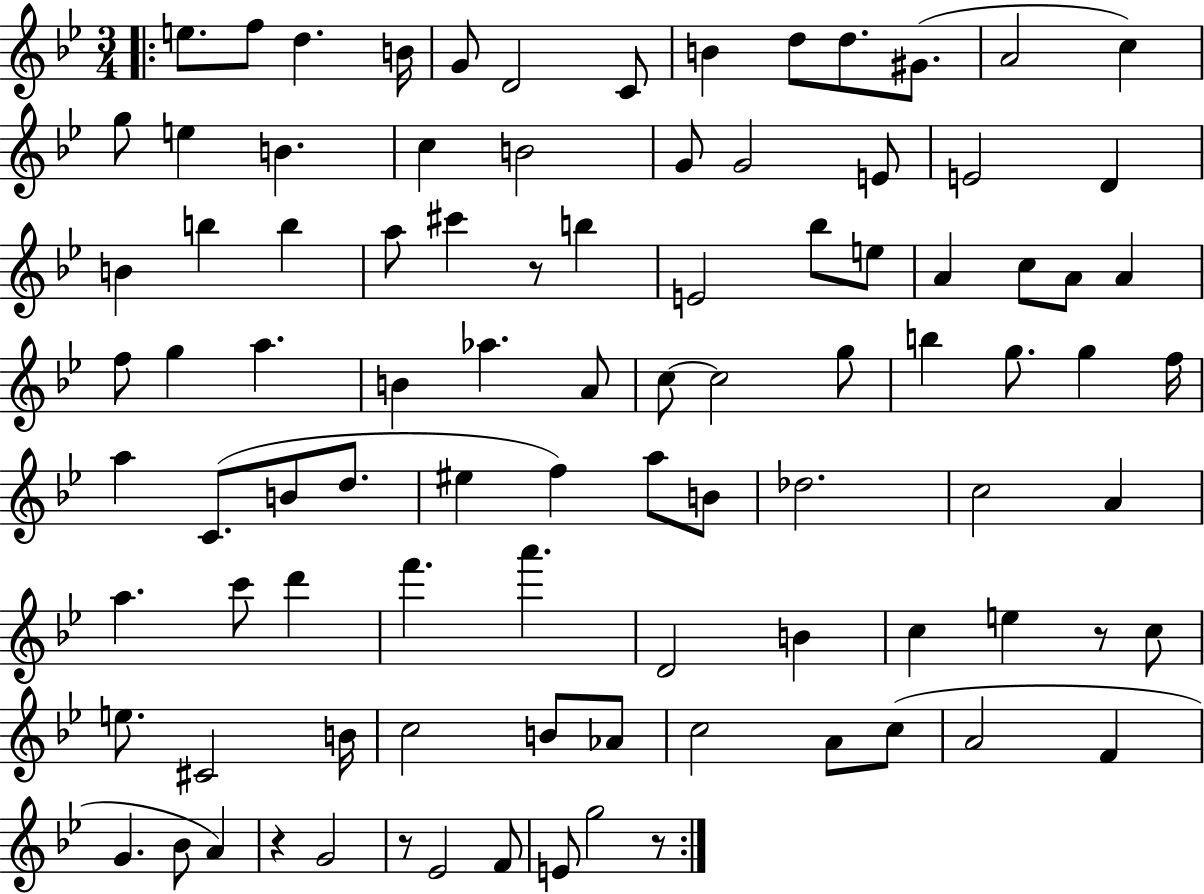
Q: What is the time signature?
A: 3/4